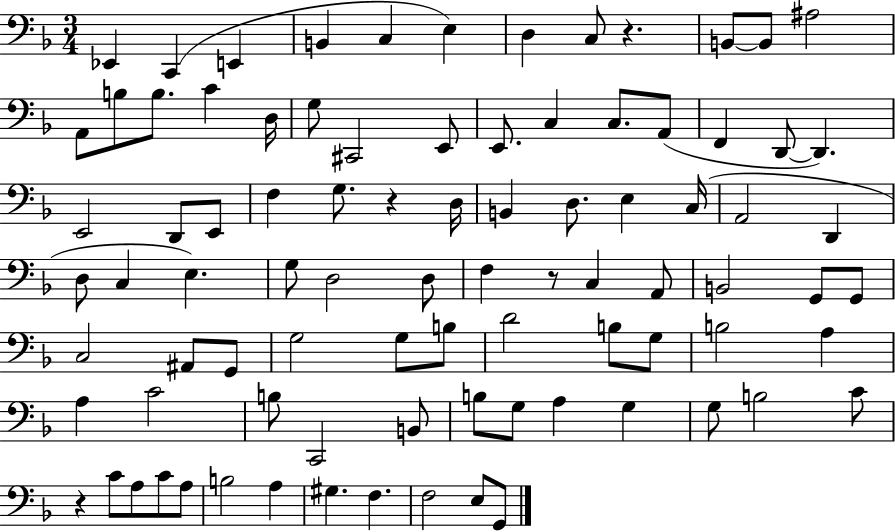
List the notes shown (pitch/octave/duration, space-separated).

Eb2/q C2/q E2/q B2/q C3/q E3/q D3/q C3/e R/q. B2/e B2/e A#3/h A2/e B3/e B3/e. C4/q D3/s G3/e C#2/h E2/e E2/e. C3/q C3/e. A2/e F2/q D2/e D2/q. E2/h D2/e E2/e F3/q G3/e. R/q D3/s B2/q D3/e. E3/q C3/s A2/h D2/q D3/e C3/q E3/q. G3/e D3/h D3/e F3/q R/e C3/q A2/e B2/h G2/e G2/e C3/h A#2/e G2/e G3/h G3/e B3/e D4/h B3/e G3/e B3/h A3/q A3/q C4/h B3/e C2/h B2/e B3/e G3/e A3/q G3/q G3/e B3/h C4/e R/q C4/e A3/e C4/e A3/e B3/h A3/q G#3/q. F3/q. F3/h E3/e G2/e